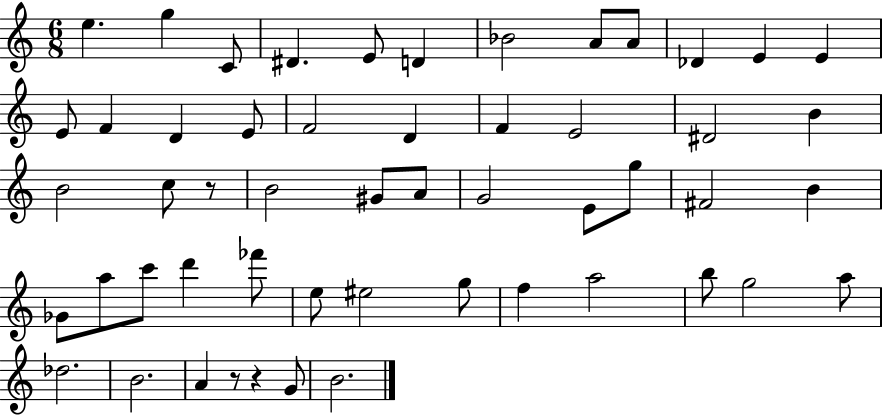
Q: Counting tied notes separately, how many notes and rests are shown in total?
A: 53